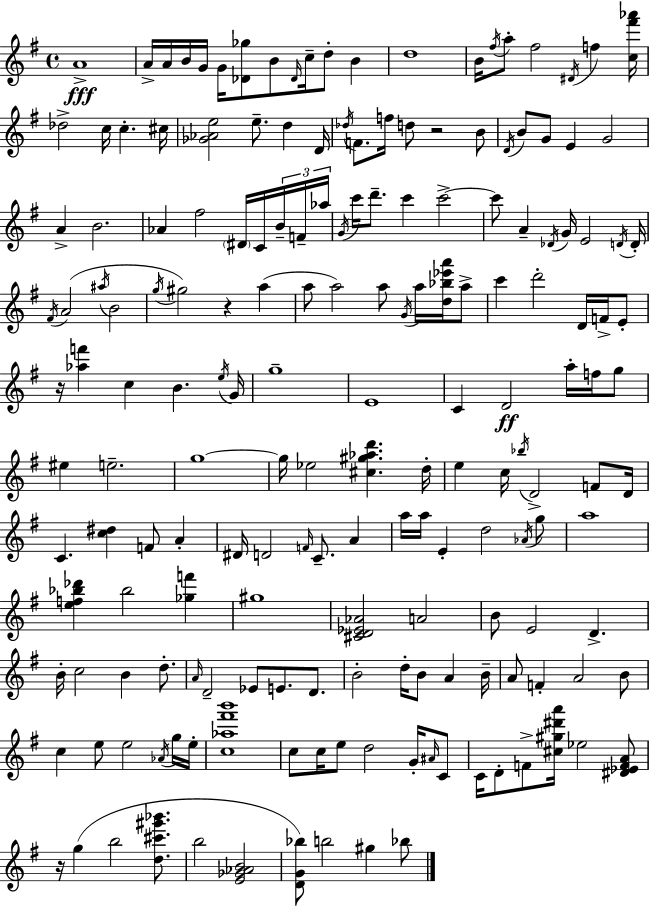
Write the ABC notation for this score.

X:1
T:
M:C
L:1/8
K:G
!fff!!accent!A8 | !accent!A/2 A/2 B/2 G/2 G/2 [_D_g] B {_D/2} !tenuto!c/2 .=d B2 | d8 | B/2 {/f/2} .a f4 {/^D/2} =f2 [c^f'_a']/2 |
!accent!_d4 c/2 .c3 ^c/2 | [_G_Ae]4 !tenuto!e3/2 d2 D/2 | {/_d/2} =F3/2 =f/2 =d z4 B | {/D/2} B G E2 G4 |
!accent!A2 B6 | _A2 f4 ^D/2 C/2 (3!tenuto!B/2 !tenuto!=F/2 _a/2 | {/G/2} c'/2 !tenuto!d'3/2 c'2 !accent!c'4- | c' !tenuto!A2 {/_D/2} G/2 E4 {/=D/2} .=D/2 |
{/F/2} (A4 {/^a/2} B4 | {/g/2} ^g4) z2 (a2 | a a4) a {/G/2} a/2 [d_b_e'a']/2 !accent!a | c'2 .d'4 D/2 !accent!=F/2 .E |
z/2 [_a=f']2 c2 B3 {/e/2} G/2 | !tenuto!g8 | E8 | C2 !ff!D4 .a/2 =f/2 g |
^e2 !tenuto!=e6 | g8- | g/2 _e4 [^c^g_ad']3 .d/2 | e2 c/2 {/_b/2} !accent!D4 =F D/2 |
C3 [c^d]2 =F .A2 | ^D/2 =D4 {=F/2} !tenuto!C3/2 A2 | a/2 a/2 .E2 d4 {/_A/2} g | a8 |
[e=f_b_d']2 _b4 [_g=f']2 | ^g8 | [^CD_E_A]4 =A4 | B E4 !accent!D3 |
.B/2 c4 B2 .d3/2 | {A/2} !tenuto!D4 _E =E3/2 D3/2 | .B4 .d/2 B A2 !tenuto!B/2 | A .=F2 A4 B |
c2 e e4 {/_A/2} g/2 .e/2 | [c_af'b']8 | c c/2 e d4 .G/2 {^A/2} C | C/2 .D !accent!=F [^c^g^d'a']/2 _e4 [^D_E=FA] |
z/2 (g2 b4 [d^c'^g'_b']3/2 | b4 [E_G_AB]4 | [DG_b]) =b4 ^g2 _b |]